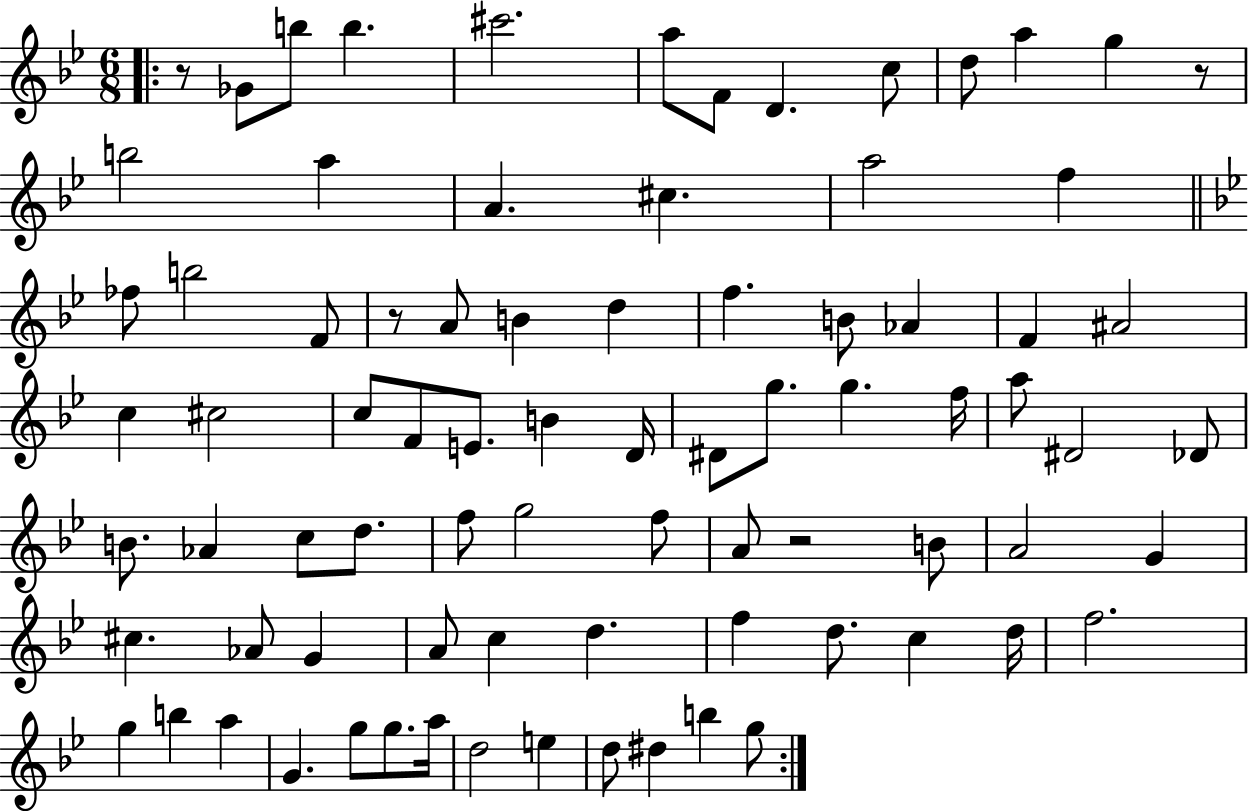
{
  \clef treble
  \numericTimeSignature
  \time 6/8
  \key bes \major
  \repeat volta 2 { \bar ".|:" r8 ges'8 b''8 b''4. | cis'''2. | a''8 f'8 d'4. c''8 | d''8 a''4 g''4 r8 | \break b''2 a''4 | a'4. cis''4. | a''2 f''4 | \bar "||" \break \key g \minor fes''8 b''2 f'8 | r8 a'8 b'4 d''4 | f''4. b'8 aes'4 | f'4 ais'2 | \break c''4 cis''2 | c''8 f'8 e'8. b'4 d'16 | dis'8 g''8. g''4. f''16 | a''8 dis'2 des'8 | \break b'8. aes'4 c''8 d''8. | f''8 g''2 f''8 | a'8 r2 b'8 | a'2 g'4 | \break cis''4. aes'8 g'4 | a'8 c''4 d''4. | f''4 d''8. c''4 d''16 | f''2. | \break g''4 b''4 a''4 | g'4. g''8 g''8. a''16 | d''2 e''4 | d''8 dis''4 b''4 g''8 | \break }
}